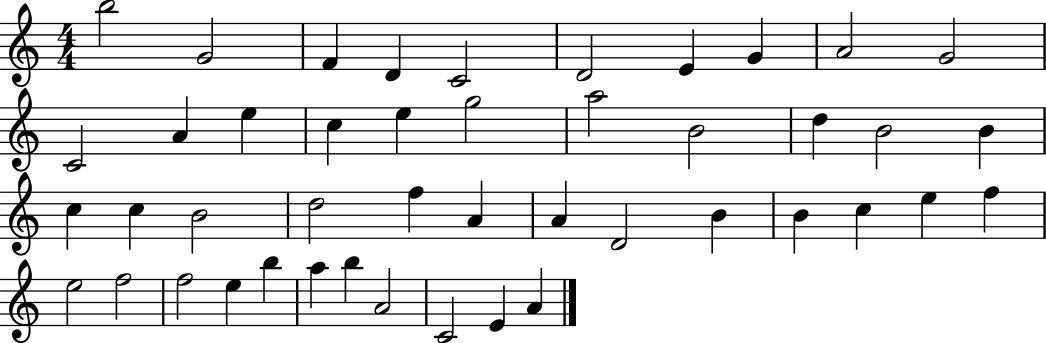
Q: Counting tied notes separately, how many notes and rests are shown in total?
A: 45